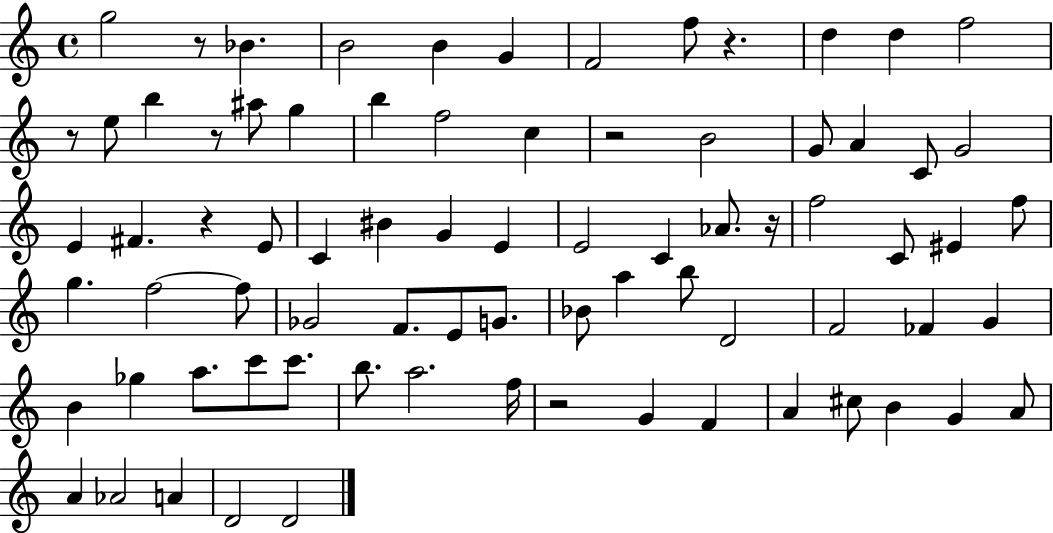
G5/h R/e Bb4/q. B4/h B4/q G4/q F4/h F5/e R/q. D5/q D5/q F5/h R/e E5/e B5/q R/e A#5/e G5/q B5/q F5/h C5/q R/h B4/h G4/e A4/q C4/e G4/h E4/q F#4/q. R/q E4/e C4/q B#4/q G4/q E4/q E4/h C4/q Ab4/e. R/s F5/h C4/e E#4/q F5/e G5/q. F5/h F5/e Gb4/h F4/e. E4/e G4/e. Bb4/e A5/q B5/e D4/h F4/h Fb4/q G4/q B4/q Gb5/q A5/e. C6/e C6/e. B5/e. A5/h. F5/s R/h G4/q F4/q A4/q C#5/e B4/q G4/q A4/e A4/q Ab4/h A4/q D4/h D4/h